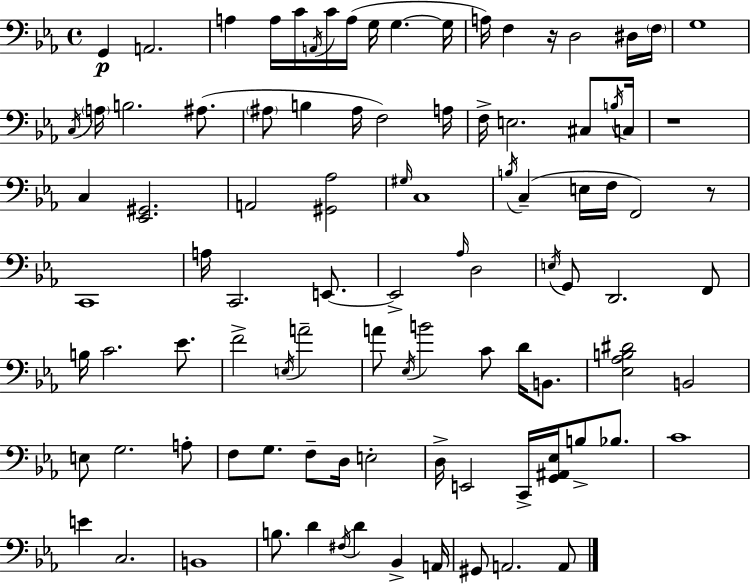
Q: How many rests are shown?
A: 3